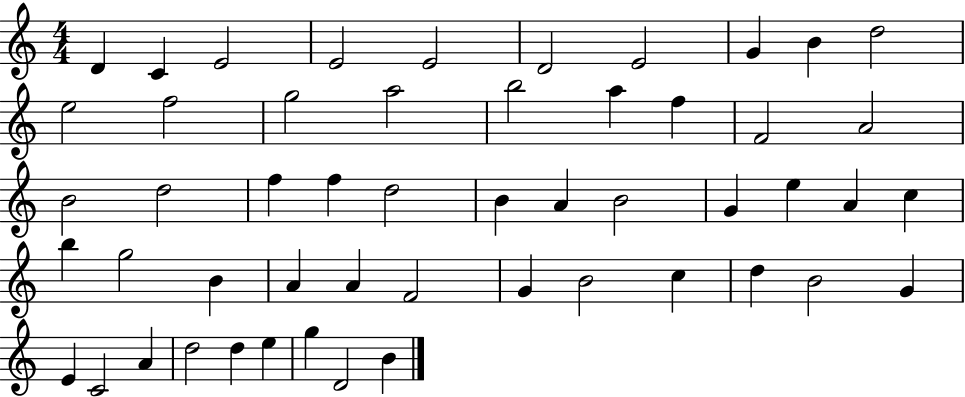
D4/q C4/q E4/h E4/h E4/h D4/h E4/h G4/q B4/q D5/h E5/h F5/h G5/h A5/h B5/h A5/q F5/q F4/h A4/h B4/h D5/h F5/q F5/q D5/h B4/q A4/q B4/h G4/q E5/q A4/q C5/q B5/q G5/h B4/q A4/q A4/q F4/h G4/q B4/h C5/q D5/q B4/h G4/q E4/q C4/h A4/q D5/h D5/q E5/q G5/q D4/h B4/q